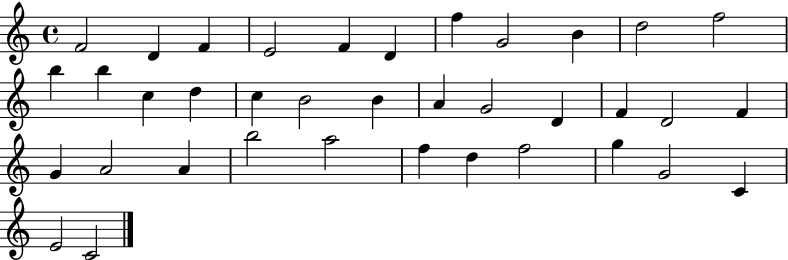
F4/h D4/q F4/q E4/h F4/q D4/q F5/q G4/h B4/q D5/h F5/h B5/q B5/q C5/q D5/q C5/q B4/h B4/q A4/q G4/h D4/q F4/q D4/h F4/q G4/q A4/h A4/q B5/h A5/h F5/q D5/q F5/h G5/q G4/h C4/q E4/h C4/h